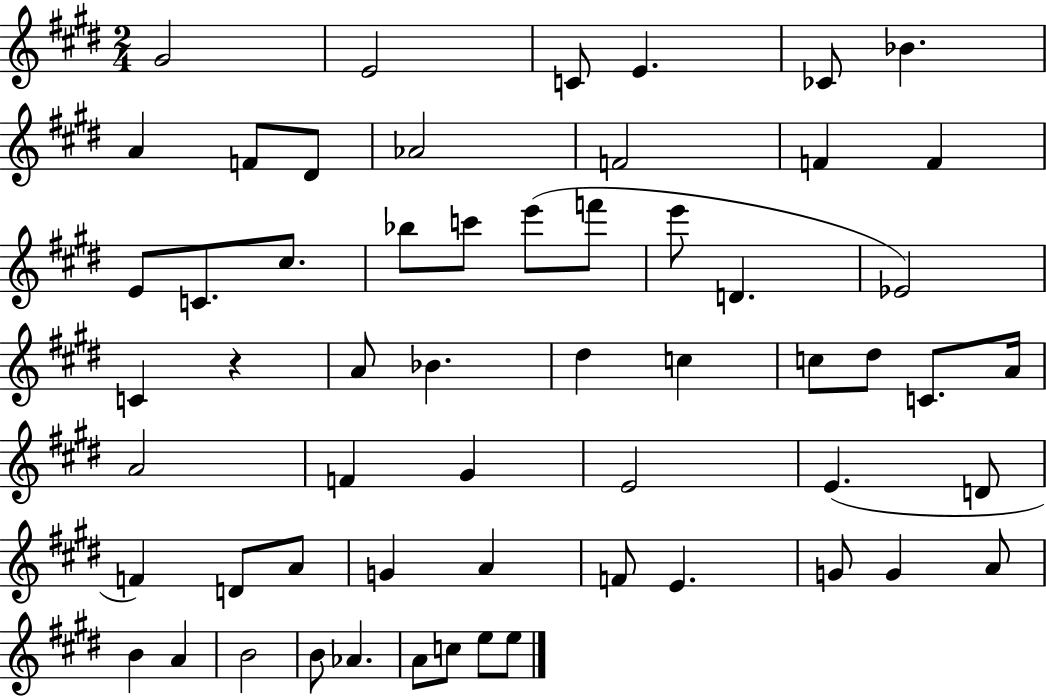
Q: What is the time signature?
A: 2/4